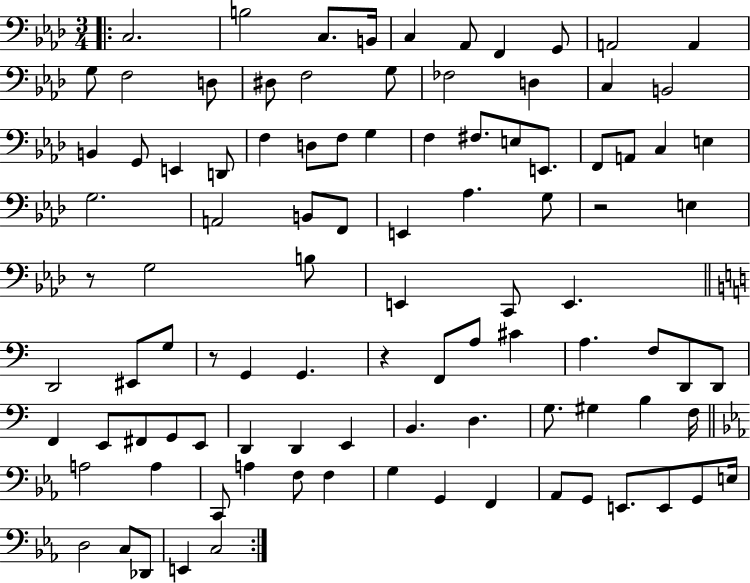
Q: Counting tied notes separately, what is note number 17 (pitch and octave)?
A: Fb3